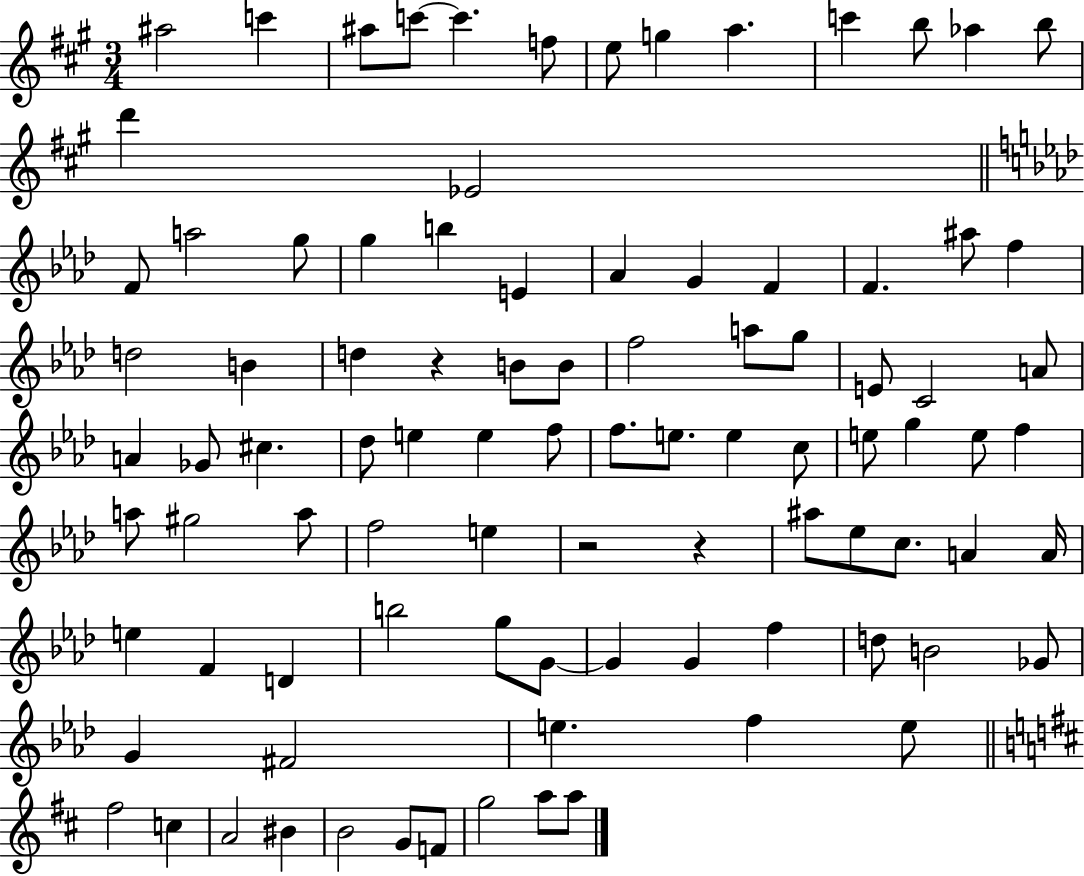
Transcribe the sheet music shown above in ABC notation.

X:1
T:
M:3/4
L:1/8
K:A
^a4 =c'2 | ^a =c'- =c'3 =f | e =g2 a3 | =c'2 b _a2 b |
d'2 _E4 ||
K:Ab
F =a4 g | g2 =b2 =E2 | A2 G2 F2 | F3 ^a f2 |
=d4 =B2 | =d2 z2 =B =B | f4 =a g | =E C4 =A |
=A2 _G ^c3 | d =e2 =e2 f | f3/2 =e3/2 =e2 c | =e g2 =e f2 |
=a ^g4 =a | f4 =e2 | z4 z2 | ^a e c3/2 =A2 =A/2 |
=e2 F2 =D2 | =b4 g G- | G2 G2 f2 | =d =B4 _G |
G2 ^F4 | =e3 f2 =e ||
K:Bm
f4 =c2 | A4 ^B2 | B4 G =F | g4 a a |]